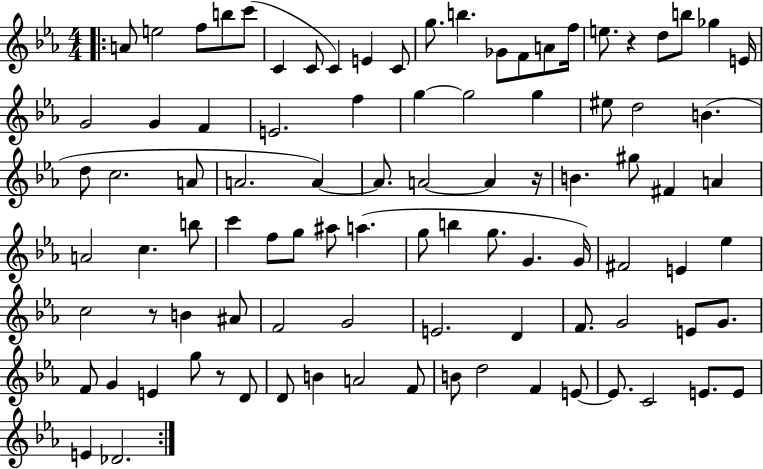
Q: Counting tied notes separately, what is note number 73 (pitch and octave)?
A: G4